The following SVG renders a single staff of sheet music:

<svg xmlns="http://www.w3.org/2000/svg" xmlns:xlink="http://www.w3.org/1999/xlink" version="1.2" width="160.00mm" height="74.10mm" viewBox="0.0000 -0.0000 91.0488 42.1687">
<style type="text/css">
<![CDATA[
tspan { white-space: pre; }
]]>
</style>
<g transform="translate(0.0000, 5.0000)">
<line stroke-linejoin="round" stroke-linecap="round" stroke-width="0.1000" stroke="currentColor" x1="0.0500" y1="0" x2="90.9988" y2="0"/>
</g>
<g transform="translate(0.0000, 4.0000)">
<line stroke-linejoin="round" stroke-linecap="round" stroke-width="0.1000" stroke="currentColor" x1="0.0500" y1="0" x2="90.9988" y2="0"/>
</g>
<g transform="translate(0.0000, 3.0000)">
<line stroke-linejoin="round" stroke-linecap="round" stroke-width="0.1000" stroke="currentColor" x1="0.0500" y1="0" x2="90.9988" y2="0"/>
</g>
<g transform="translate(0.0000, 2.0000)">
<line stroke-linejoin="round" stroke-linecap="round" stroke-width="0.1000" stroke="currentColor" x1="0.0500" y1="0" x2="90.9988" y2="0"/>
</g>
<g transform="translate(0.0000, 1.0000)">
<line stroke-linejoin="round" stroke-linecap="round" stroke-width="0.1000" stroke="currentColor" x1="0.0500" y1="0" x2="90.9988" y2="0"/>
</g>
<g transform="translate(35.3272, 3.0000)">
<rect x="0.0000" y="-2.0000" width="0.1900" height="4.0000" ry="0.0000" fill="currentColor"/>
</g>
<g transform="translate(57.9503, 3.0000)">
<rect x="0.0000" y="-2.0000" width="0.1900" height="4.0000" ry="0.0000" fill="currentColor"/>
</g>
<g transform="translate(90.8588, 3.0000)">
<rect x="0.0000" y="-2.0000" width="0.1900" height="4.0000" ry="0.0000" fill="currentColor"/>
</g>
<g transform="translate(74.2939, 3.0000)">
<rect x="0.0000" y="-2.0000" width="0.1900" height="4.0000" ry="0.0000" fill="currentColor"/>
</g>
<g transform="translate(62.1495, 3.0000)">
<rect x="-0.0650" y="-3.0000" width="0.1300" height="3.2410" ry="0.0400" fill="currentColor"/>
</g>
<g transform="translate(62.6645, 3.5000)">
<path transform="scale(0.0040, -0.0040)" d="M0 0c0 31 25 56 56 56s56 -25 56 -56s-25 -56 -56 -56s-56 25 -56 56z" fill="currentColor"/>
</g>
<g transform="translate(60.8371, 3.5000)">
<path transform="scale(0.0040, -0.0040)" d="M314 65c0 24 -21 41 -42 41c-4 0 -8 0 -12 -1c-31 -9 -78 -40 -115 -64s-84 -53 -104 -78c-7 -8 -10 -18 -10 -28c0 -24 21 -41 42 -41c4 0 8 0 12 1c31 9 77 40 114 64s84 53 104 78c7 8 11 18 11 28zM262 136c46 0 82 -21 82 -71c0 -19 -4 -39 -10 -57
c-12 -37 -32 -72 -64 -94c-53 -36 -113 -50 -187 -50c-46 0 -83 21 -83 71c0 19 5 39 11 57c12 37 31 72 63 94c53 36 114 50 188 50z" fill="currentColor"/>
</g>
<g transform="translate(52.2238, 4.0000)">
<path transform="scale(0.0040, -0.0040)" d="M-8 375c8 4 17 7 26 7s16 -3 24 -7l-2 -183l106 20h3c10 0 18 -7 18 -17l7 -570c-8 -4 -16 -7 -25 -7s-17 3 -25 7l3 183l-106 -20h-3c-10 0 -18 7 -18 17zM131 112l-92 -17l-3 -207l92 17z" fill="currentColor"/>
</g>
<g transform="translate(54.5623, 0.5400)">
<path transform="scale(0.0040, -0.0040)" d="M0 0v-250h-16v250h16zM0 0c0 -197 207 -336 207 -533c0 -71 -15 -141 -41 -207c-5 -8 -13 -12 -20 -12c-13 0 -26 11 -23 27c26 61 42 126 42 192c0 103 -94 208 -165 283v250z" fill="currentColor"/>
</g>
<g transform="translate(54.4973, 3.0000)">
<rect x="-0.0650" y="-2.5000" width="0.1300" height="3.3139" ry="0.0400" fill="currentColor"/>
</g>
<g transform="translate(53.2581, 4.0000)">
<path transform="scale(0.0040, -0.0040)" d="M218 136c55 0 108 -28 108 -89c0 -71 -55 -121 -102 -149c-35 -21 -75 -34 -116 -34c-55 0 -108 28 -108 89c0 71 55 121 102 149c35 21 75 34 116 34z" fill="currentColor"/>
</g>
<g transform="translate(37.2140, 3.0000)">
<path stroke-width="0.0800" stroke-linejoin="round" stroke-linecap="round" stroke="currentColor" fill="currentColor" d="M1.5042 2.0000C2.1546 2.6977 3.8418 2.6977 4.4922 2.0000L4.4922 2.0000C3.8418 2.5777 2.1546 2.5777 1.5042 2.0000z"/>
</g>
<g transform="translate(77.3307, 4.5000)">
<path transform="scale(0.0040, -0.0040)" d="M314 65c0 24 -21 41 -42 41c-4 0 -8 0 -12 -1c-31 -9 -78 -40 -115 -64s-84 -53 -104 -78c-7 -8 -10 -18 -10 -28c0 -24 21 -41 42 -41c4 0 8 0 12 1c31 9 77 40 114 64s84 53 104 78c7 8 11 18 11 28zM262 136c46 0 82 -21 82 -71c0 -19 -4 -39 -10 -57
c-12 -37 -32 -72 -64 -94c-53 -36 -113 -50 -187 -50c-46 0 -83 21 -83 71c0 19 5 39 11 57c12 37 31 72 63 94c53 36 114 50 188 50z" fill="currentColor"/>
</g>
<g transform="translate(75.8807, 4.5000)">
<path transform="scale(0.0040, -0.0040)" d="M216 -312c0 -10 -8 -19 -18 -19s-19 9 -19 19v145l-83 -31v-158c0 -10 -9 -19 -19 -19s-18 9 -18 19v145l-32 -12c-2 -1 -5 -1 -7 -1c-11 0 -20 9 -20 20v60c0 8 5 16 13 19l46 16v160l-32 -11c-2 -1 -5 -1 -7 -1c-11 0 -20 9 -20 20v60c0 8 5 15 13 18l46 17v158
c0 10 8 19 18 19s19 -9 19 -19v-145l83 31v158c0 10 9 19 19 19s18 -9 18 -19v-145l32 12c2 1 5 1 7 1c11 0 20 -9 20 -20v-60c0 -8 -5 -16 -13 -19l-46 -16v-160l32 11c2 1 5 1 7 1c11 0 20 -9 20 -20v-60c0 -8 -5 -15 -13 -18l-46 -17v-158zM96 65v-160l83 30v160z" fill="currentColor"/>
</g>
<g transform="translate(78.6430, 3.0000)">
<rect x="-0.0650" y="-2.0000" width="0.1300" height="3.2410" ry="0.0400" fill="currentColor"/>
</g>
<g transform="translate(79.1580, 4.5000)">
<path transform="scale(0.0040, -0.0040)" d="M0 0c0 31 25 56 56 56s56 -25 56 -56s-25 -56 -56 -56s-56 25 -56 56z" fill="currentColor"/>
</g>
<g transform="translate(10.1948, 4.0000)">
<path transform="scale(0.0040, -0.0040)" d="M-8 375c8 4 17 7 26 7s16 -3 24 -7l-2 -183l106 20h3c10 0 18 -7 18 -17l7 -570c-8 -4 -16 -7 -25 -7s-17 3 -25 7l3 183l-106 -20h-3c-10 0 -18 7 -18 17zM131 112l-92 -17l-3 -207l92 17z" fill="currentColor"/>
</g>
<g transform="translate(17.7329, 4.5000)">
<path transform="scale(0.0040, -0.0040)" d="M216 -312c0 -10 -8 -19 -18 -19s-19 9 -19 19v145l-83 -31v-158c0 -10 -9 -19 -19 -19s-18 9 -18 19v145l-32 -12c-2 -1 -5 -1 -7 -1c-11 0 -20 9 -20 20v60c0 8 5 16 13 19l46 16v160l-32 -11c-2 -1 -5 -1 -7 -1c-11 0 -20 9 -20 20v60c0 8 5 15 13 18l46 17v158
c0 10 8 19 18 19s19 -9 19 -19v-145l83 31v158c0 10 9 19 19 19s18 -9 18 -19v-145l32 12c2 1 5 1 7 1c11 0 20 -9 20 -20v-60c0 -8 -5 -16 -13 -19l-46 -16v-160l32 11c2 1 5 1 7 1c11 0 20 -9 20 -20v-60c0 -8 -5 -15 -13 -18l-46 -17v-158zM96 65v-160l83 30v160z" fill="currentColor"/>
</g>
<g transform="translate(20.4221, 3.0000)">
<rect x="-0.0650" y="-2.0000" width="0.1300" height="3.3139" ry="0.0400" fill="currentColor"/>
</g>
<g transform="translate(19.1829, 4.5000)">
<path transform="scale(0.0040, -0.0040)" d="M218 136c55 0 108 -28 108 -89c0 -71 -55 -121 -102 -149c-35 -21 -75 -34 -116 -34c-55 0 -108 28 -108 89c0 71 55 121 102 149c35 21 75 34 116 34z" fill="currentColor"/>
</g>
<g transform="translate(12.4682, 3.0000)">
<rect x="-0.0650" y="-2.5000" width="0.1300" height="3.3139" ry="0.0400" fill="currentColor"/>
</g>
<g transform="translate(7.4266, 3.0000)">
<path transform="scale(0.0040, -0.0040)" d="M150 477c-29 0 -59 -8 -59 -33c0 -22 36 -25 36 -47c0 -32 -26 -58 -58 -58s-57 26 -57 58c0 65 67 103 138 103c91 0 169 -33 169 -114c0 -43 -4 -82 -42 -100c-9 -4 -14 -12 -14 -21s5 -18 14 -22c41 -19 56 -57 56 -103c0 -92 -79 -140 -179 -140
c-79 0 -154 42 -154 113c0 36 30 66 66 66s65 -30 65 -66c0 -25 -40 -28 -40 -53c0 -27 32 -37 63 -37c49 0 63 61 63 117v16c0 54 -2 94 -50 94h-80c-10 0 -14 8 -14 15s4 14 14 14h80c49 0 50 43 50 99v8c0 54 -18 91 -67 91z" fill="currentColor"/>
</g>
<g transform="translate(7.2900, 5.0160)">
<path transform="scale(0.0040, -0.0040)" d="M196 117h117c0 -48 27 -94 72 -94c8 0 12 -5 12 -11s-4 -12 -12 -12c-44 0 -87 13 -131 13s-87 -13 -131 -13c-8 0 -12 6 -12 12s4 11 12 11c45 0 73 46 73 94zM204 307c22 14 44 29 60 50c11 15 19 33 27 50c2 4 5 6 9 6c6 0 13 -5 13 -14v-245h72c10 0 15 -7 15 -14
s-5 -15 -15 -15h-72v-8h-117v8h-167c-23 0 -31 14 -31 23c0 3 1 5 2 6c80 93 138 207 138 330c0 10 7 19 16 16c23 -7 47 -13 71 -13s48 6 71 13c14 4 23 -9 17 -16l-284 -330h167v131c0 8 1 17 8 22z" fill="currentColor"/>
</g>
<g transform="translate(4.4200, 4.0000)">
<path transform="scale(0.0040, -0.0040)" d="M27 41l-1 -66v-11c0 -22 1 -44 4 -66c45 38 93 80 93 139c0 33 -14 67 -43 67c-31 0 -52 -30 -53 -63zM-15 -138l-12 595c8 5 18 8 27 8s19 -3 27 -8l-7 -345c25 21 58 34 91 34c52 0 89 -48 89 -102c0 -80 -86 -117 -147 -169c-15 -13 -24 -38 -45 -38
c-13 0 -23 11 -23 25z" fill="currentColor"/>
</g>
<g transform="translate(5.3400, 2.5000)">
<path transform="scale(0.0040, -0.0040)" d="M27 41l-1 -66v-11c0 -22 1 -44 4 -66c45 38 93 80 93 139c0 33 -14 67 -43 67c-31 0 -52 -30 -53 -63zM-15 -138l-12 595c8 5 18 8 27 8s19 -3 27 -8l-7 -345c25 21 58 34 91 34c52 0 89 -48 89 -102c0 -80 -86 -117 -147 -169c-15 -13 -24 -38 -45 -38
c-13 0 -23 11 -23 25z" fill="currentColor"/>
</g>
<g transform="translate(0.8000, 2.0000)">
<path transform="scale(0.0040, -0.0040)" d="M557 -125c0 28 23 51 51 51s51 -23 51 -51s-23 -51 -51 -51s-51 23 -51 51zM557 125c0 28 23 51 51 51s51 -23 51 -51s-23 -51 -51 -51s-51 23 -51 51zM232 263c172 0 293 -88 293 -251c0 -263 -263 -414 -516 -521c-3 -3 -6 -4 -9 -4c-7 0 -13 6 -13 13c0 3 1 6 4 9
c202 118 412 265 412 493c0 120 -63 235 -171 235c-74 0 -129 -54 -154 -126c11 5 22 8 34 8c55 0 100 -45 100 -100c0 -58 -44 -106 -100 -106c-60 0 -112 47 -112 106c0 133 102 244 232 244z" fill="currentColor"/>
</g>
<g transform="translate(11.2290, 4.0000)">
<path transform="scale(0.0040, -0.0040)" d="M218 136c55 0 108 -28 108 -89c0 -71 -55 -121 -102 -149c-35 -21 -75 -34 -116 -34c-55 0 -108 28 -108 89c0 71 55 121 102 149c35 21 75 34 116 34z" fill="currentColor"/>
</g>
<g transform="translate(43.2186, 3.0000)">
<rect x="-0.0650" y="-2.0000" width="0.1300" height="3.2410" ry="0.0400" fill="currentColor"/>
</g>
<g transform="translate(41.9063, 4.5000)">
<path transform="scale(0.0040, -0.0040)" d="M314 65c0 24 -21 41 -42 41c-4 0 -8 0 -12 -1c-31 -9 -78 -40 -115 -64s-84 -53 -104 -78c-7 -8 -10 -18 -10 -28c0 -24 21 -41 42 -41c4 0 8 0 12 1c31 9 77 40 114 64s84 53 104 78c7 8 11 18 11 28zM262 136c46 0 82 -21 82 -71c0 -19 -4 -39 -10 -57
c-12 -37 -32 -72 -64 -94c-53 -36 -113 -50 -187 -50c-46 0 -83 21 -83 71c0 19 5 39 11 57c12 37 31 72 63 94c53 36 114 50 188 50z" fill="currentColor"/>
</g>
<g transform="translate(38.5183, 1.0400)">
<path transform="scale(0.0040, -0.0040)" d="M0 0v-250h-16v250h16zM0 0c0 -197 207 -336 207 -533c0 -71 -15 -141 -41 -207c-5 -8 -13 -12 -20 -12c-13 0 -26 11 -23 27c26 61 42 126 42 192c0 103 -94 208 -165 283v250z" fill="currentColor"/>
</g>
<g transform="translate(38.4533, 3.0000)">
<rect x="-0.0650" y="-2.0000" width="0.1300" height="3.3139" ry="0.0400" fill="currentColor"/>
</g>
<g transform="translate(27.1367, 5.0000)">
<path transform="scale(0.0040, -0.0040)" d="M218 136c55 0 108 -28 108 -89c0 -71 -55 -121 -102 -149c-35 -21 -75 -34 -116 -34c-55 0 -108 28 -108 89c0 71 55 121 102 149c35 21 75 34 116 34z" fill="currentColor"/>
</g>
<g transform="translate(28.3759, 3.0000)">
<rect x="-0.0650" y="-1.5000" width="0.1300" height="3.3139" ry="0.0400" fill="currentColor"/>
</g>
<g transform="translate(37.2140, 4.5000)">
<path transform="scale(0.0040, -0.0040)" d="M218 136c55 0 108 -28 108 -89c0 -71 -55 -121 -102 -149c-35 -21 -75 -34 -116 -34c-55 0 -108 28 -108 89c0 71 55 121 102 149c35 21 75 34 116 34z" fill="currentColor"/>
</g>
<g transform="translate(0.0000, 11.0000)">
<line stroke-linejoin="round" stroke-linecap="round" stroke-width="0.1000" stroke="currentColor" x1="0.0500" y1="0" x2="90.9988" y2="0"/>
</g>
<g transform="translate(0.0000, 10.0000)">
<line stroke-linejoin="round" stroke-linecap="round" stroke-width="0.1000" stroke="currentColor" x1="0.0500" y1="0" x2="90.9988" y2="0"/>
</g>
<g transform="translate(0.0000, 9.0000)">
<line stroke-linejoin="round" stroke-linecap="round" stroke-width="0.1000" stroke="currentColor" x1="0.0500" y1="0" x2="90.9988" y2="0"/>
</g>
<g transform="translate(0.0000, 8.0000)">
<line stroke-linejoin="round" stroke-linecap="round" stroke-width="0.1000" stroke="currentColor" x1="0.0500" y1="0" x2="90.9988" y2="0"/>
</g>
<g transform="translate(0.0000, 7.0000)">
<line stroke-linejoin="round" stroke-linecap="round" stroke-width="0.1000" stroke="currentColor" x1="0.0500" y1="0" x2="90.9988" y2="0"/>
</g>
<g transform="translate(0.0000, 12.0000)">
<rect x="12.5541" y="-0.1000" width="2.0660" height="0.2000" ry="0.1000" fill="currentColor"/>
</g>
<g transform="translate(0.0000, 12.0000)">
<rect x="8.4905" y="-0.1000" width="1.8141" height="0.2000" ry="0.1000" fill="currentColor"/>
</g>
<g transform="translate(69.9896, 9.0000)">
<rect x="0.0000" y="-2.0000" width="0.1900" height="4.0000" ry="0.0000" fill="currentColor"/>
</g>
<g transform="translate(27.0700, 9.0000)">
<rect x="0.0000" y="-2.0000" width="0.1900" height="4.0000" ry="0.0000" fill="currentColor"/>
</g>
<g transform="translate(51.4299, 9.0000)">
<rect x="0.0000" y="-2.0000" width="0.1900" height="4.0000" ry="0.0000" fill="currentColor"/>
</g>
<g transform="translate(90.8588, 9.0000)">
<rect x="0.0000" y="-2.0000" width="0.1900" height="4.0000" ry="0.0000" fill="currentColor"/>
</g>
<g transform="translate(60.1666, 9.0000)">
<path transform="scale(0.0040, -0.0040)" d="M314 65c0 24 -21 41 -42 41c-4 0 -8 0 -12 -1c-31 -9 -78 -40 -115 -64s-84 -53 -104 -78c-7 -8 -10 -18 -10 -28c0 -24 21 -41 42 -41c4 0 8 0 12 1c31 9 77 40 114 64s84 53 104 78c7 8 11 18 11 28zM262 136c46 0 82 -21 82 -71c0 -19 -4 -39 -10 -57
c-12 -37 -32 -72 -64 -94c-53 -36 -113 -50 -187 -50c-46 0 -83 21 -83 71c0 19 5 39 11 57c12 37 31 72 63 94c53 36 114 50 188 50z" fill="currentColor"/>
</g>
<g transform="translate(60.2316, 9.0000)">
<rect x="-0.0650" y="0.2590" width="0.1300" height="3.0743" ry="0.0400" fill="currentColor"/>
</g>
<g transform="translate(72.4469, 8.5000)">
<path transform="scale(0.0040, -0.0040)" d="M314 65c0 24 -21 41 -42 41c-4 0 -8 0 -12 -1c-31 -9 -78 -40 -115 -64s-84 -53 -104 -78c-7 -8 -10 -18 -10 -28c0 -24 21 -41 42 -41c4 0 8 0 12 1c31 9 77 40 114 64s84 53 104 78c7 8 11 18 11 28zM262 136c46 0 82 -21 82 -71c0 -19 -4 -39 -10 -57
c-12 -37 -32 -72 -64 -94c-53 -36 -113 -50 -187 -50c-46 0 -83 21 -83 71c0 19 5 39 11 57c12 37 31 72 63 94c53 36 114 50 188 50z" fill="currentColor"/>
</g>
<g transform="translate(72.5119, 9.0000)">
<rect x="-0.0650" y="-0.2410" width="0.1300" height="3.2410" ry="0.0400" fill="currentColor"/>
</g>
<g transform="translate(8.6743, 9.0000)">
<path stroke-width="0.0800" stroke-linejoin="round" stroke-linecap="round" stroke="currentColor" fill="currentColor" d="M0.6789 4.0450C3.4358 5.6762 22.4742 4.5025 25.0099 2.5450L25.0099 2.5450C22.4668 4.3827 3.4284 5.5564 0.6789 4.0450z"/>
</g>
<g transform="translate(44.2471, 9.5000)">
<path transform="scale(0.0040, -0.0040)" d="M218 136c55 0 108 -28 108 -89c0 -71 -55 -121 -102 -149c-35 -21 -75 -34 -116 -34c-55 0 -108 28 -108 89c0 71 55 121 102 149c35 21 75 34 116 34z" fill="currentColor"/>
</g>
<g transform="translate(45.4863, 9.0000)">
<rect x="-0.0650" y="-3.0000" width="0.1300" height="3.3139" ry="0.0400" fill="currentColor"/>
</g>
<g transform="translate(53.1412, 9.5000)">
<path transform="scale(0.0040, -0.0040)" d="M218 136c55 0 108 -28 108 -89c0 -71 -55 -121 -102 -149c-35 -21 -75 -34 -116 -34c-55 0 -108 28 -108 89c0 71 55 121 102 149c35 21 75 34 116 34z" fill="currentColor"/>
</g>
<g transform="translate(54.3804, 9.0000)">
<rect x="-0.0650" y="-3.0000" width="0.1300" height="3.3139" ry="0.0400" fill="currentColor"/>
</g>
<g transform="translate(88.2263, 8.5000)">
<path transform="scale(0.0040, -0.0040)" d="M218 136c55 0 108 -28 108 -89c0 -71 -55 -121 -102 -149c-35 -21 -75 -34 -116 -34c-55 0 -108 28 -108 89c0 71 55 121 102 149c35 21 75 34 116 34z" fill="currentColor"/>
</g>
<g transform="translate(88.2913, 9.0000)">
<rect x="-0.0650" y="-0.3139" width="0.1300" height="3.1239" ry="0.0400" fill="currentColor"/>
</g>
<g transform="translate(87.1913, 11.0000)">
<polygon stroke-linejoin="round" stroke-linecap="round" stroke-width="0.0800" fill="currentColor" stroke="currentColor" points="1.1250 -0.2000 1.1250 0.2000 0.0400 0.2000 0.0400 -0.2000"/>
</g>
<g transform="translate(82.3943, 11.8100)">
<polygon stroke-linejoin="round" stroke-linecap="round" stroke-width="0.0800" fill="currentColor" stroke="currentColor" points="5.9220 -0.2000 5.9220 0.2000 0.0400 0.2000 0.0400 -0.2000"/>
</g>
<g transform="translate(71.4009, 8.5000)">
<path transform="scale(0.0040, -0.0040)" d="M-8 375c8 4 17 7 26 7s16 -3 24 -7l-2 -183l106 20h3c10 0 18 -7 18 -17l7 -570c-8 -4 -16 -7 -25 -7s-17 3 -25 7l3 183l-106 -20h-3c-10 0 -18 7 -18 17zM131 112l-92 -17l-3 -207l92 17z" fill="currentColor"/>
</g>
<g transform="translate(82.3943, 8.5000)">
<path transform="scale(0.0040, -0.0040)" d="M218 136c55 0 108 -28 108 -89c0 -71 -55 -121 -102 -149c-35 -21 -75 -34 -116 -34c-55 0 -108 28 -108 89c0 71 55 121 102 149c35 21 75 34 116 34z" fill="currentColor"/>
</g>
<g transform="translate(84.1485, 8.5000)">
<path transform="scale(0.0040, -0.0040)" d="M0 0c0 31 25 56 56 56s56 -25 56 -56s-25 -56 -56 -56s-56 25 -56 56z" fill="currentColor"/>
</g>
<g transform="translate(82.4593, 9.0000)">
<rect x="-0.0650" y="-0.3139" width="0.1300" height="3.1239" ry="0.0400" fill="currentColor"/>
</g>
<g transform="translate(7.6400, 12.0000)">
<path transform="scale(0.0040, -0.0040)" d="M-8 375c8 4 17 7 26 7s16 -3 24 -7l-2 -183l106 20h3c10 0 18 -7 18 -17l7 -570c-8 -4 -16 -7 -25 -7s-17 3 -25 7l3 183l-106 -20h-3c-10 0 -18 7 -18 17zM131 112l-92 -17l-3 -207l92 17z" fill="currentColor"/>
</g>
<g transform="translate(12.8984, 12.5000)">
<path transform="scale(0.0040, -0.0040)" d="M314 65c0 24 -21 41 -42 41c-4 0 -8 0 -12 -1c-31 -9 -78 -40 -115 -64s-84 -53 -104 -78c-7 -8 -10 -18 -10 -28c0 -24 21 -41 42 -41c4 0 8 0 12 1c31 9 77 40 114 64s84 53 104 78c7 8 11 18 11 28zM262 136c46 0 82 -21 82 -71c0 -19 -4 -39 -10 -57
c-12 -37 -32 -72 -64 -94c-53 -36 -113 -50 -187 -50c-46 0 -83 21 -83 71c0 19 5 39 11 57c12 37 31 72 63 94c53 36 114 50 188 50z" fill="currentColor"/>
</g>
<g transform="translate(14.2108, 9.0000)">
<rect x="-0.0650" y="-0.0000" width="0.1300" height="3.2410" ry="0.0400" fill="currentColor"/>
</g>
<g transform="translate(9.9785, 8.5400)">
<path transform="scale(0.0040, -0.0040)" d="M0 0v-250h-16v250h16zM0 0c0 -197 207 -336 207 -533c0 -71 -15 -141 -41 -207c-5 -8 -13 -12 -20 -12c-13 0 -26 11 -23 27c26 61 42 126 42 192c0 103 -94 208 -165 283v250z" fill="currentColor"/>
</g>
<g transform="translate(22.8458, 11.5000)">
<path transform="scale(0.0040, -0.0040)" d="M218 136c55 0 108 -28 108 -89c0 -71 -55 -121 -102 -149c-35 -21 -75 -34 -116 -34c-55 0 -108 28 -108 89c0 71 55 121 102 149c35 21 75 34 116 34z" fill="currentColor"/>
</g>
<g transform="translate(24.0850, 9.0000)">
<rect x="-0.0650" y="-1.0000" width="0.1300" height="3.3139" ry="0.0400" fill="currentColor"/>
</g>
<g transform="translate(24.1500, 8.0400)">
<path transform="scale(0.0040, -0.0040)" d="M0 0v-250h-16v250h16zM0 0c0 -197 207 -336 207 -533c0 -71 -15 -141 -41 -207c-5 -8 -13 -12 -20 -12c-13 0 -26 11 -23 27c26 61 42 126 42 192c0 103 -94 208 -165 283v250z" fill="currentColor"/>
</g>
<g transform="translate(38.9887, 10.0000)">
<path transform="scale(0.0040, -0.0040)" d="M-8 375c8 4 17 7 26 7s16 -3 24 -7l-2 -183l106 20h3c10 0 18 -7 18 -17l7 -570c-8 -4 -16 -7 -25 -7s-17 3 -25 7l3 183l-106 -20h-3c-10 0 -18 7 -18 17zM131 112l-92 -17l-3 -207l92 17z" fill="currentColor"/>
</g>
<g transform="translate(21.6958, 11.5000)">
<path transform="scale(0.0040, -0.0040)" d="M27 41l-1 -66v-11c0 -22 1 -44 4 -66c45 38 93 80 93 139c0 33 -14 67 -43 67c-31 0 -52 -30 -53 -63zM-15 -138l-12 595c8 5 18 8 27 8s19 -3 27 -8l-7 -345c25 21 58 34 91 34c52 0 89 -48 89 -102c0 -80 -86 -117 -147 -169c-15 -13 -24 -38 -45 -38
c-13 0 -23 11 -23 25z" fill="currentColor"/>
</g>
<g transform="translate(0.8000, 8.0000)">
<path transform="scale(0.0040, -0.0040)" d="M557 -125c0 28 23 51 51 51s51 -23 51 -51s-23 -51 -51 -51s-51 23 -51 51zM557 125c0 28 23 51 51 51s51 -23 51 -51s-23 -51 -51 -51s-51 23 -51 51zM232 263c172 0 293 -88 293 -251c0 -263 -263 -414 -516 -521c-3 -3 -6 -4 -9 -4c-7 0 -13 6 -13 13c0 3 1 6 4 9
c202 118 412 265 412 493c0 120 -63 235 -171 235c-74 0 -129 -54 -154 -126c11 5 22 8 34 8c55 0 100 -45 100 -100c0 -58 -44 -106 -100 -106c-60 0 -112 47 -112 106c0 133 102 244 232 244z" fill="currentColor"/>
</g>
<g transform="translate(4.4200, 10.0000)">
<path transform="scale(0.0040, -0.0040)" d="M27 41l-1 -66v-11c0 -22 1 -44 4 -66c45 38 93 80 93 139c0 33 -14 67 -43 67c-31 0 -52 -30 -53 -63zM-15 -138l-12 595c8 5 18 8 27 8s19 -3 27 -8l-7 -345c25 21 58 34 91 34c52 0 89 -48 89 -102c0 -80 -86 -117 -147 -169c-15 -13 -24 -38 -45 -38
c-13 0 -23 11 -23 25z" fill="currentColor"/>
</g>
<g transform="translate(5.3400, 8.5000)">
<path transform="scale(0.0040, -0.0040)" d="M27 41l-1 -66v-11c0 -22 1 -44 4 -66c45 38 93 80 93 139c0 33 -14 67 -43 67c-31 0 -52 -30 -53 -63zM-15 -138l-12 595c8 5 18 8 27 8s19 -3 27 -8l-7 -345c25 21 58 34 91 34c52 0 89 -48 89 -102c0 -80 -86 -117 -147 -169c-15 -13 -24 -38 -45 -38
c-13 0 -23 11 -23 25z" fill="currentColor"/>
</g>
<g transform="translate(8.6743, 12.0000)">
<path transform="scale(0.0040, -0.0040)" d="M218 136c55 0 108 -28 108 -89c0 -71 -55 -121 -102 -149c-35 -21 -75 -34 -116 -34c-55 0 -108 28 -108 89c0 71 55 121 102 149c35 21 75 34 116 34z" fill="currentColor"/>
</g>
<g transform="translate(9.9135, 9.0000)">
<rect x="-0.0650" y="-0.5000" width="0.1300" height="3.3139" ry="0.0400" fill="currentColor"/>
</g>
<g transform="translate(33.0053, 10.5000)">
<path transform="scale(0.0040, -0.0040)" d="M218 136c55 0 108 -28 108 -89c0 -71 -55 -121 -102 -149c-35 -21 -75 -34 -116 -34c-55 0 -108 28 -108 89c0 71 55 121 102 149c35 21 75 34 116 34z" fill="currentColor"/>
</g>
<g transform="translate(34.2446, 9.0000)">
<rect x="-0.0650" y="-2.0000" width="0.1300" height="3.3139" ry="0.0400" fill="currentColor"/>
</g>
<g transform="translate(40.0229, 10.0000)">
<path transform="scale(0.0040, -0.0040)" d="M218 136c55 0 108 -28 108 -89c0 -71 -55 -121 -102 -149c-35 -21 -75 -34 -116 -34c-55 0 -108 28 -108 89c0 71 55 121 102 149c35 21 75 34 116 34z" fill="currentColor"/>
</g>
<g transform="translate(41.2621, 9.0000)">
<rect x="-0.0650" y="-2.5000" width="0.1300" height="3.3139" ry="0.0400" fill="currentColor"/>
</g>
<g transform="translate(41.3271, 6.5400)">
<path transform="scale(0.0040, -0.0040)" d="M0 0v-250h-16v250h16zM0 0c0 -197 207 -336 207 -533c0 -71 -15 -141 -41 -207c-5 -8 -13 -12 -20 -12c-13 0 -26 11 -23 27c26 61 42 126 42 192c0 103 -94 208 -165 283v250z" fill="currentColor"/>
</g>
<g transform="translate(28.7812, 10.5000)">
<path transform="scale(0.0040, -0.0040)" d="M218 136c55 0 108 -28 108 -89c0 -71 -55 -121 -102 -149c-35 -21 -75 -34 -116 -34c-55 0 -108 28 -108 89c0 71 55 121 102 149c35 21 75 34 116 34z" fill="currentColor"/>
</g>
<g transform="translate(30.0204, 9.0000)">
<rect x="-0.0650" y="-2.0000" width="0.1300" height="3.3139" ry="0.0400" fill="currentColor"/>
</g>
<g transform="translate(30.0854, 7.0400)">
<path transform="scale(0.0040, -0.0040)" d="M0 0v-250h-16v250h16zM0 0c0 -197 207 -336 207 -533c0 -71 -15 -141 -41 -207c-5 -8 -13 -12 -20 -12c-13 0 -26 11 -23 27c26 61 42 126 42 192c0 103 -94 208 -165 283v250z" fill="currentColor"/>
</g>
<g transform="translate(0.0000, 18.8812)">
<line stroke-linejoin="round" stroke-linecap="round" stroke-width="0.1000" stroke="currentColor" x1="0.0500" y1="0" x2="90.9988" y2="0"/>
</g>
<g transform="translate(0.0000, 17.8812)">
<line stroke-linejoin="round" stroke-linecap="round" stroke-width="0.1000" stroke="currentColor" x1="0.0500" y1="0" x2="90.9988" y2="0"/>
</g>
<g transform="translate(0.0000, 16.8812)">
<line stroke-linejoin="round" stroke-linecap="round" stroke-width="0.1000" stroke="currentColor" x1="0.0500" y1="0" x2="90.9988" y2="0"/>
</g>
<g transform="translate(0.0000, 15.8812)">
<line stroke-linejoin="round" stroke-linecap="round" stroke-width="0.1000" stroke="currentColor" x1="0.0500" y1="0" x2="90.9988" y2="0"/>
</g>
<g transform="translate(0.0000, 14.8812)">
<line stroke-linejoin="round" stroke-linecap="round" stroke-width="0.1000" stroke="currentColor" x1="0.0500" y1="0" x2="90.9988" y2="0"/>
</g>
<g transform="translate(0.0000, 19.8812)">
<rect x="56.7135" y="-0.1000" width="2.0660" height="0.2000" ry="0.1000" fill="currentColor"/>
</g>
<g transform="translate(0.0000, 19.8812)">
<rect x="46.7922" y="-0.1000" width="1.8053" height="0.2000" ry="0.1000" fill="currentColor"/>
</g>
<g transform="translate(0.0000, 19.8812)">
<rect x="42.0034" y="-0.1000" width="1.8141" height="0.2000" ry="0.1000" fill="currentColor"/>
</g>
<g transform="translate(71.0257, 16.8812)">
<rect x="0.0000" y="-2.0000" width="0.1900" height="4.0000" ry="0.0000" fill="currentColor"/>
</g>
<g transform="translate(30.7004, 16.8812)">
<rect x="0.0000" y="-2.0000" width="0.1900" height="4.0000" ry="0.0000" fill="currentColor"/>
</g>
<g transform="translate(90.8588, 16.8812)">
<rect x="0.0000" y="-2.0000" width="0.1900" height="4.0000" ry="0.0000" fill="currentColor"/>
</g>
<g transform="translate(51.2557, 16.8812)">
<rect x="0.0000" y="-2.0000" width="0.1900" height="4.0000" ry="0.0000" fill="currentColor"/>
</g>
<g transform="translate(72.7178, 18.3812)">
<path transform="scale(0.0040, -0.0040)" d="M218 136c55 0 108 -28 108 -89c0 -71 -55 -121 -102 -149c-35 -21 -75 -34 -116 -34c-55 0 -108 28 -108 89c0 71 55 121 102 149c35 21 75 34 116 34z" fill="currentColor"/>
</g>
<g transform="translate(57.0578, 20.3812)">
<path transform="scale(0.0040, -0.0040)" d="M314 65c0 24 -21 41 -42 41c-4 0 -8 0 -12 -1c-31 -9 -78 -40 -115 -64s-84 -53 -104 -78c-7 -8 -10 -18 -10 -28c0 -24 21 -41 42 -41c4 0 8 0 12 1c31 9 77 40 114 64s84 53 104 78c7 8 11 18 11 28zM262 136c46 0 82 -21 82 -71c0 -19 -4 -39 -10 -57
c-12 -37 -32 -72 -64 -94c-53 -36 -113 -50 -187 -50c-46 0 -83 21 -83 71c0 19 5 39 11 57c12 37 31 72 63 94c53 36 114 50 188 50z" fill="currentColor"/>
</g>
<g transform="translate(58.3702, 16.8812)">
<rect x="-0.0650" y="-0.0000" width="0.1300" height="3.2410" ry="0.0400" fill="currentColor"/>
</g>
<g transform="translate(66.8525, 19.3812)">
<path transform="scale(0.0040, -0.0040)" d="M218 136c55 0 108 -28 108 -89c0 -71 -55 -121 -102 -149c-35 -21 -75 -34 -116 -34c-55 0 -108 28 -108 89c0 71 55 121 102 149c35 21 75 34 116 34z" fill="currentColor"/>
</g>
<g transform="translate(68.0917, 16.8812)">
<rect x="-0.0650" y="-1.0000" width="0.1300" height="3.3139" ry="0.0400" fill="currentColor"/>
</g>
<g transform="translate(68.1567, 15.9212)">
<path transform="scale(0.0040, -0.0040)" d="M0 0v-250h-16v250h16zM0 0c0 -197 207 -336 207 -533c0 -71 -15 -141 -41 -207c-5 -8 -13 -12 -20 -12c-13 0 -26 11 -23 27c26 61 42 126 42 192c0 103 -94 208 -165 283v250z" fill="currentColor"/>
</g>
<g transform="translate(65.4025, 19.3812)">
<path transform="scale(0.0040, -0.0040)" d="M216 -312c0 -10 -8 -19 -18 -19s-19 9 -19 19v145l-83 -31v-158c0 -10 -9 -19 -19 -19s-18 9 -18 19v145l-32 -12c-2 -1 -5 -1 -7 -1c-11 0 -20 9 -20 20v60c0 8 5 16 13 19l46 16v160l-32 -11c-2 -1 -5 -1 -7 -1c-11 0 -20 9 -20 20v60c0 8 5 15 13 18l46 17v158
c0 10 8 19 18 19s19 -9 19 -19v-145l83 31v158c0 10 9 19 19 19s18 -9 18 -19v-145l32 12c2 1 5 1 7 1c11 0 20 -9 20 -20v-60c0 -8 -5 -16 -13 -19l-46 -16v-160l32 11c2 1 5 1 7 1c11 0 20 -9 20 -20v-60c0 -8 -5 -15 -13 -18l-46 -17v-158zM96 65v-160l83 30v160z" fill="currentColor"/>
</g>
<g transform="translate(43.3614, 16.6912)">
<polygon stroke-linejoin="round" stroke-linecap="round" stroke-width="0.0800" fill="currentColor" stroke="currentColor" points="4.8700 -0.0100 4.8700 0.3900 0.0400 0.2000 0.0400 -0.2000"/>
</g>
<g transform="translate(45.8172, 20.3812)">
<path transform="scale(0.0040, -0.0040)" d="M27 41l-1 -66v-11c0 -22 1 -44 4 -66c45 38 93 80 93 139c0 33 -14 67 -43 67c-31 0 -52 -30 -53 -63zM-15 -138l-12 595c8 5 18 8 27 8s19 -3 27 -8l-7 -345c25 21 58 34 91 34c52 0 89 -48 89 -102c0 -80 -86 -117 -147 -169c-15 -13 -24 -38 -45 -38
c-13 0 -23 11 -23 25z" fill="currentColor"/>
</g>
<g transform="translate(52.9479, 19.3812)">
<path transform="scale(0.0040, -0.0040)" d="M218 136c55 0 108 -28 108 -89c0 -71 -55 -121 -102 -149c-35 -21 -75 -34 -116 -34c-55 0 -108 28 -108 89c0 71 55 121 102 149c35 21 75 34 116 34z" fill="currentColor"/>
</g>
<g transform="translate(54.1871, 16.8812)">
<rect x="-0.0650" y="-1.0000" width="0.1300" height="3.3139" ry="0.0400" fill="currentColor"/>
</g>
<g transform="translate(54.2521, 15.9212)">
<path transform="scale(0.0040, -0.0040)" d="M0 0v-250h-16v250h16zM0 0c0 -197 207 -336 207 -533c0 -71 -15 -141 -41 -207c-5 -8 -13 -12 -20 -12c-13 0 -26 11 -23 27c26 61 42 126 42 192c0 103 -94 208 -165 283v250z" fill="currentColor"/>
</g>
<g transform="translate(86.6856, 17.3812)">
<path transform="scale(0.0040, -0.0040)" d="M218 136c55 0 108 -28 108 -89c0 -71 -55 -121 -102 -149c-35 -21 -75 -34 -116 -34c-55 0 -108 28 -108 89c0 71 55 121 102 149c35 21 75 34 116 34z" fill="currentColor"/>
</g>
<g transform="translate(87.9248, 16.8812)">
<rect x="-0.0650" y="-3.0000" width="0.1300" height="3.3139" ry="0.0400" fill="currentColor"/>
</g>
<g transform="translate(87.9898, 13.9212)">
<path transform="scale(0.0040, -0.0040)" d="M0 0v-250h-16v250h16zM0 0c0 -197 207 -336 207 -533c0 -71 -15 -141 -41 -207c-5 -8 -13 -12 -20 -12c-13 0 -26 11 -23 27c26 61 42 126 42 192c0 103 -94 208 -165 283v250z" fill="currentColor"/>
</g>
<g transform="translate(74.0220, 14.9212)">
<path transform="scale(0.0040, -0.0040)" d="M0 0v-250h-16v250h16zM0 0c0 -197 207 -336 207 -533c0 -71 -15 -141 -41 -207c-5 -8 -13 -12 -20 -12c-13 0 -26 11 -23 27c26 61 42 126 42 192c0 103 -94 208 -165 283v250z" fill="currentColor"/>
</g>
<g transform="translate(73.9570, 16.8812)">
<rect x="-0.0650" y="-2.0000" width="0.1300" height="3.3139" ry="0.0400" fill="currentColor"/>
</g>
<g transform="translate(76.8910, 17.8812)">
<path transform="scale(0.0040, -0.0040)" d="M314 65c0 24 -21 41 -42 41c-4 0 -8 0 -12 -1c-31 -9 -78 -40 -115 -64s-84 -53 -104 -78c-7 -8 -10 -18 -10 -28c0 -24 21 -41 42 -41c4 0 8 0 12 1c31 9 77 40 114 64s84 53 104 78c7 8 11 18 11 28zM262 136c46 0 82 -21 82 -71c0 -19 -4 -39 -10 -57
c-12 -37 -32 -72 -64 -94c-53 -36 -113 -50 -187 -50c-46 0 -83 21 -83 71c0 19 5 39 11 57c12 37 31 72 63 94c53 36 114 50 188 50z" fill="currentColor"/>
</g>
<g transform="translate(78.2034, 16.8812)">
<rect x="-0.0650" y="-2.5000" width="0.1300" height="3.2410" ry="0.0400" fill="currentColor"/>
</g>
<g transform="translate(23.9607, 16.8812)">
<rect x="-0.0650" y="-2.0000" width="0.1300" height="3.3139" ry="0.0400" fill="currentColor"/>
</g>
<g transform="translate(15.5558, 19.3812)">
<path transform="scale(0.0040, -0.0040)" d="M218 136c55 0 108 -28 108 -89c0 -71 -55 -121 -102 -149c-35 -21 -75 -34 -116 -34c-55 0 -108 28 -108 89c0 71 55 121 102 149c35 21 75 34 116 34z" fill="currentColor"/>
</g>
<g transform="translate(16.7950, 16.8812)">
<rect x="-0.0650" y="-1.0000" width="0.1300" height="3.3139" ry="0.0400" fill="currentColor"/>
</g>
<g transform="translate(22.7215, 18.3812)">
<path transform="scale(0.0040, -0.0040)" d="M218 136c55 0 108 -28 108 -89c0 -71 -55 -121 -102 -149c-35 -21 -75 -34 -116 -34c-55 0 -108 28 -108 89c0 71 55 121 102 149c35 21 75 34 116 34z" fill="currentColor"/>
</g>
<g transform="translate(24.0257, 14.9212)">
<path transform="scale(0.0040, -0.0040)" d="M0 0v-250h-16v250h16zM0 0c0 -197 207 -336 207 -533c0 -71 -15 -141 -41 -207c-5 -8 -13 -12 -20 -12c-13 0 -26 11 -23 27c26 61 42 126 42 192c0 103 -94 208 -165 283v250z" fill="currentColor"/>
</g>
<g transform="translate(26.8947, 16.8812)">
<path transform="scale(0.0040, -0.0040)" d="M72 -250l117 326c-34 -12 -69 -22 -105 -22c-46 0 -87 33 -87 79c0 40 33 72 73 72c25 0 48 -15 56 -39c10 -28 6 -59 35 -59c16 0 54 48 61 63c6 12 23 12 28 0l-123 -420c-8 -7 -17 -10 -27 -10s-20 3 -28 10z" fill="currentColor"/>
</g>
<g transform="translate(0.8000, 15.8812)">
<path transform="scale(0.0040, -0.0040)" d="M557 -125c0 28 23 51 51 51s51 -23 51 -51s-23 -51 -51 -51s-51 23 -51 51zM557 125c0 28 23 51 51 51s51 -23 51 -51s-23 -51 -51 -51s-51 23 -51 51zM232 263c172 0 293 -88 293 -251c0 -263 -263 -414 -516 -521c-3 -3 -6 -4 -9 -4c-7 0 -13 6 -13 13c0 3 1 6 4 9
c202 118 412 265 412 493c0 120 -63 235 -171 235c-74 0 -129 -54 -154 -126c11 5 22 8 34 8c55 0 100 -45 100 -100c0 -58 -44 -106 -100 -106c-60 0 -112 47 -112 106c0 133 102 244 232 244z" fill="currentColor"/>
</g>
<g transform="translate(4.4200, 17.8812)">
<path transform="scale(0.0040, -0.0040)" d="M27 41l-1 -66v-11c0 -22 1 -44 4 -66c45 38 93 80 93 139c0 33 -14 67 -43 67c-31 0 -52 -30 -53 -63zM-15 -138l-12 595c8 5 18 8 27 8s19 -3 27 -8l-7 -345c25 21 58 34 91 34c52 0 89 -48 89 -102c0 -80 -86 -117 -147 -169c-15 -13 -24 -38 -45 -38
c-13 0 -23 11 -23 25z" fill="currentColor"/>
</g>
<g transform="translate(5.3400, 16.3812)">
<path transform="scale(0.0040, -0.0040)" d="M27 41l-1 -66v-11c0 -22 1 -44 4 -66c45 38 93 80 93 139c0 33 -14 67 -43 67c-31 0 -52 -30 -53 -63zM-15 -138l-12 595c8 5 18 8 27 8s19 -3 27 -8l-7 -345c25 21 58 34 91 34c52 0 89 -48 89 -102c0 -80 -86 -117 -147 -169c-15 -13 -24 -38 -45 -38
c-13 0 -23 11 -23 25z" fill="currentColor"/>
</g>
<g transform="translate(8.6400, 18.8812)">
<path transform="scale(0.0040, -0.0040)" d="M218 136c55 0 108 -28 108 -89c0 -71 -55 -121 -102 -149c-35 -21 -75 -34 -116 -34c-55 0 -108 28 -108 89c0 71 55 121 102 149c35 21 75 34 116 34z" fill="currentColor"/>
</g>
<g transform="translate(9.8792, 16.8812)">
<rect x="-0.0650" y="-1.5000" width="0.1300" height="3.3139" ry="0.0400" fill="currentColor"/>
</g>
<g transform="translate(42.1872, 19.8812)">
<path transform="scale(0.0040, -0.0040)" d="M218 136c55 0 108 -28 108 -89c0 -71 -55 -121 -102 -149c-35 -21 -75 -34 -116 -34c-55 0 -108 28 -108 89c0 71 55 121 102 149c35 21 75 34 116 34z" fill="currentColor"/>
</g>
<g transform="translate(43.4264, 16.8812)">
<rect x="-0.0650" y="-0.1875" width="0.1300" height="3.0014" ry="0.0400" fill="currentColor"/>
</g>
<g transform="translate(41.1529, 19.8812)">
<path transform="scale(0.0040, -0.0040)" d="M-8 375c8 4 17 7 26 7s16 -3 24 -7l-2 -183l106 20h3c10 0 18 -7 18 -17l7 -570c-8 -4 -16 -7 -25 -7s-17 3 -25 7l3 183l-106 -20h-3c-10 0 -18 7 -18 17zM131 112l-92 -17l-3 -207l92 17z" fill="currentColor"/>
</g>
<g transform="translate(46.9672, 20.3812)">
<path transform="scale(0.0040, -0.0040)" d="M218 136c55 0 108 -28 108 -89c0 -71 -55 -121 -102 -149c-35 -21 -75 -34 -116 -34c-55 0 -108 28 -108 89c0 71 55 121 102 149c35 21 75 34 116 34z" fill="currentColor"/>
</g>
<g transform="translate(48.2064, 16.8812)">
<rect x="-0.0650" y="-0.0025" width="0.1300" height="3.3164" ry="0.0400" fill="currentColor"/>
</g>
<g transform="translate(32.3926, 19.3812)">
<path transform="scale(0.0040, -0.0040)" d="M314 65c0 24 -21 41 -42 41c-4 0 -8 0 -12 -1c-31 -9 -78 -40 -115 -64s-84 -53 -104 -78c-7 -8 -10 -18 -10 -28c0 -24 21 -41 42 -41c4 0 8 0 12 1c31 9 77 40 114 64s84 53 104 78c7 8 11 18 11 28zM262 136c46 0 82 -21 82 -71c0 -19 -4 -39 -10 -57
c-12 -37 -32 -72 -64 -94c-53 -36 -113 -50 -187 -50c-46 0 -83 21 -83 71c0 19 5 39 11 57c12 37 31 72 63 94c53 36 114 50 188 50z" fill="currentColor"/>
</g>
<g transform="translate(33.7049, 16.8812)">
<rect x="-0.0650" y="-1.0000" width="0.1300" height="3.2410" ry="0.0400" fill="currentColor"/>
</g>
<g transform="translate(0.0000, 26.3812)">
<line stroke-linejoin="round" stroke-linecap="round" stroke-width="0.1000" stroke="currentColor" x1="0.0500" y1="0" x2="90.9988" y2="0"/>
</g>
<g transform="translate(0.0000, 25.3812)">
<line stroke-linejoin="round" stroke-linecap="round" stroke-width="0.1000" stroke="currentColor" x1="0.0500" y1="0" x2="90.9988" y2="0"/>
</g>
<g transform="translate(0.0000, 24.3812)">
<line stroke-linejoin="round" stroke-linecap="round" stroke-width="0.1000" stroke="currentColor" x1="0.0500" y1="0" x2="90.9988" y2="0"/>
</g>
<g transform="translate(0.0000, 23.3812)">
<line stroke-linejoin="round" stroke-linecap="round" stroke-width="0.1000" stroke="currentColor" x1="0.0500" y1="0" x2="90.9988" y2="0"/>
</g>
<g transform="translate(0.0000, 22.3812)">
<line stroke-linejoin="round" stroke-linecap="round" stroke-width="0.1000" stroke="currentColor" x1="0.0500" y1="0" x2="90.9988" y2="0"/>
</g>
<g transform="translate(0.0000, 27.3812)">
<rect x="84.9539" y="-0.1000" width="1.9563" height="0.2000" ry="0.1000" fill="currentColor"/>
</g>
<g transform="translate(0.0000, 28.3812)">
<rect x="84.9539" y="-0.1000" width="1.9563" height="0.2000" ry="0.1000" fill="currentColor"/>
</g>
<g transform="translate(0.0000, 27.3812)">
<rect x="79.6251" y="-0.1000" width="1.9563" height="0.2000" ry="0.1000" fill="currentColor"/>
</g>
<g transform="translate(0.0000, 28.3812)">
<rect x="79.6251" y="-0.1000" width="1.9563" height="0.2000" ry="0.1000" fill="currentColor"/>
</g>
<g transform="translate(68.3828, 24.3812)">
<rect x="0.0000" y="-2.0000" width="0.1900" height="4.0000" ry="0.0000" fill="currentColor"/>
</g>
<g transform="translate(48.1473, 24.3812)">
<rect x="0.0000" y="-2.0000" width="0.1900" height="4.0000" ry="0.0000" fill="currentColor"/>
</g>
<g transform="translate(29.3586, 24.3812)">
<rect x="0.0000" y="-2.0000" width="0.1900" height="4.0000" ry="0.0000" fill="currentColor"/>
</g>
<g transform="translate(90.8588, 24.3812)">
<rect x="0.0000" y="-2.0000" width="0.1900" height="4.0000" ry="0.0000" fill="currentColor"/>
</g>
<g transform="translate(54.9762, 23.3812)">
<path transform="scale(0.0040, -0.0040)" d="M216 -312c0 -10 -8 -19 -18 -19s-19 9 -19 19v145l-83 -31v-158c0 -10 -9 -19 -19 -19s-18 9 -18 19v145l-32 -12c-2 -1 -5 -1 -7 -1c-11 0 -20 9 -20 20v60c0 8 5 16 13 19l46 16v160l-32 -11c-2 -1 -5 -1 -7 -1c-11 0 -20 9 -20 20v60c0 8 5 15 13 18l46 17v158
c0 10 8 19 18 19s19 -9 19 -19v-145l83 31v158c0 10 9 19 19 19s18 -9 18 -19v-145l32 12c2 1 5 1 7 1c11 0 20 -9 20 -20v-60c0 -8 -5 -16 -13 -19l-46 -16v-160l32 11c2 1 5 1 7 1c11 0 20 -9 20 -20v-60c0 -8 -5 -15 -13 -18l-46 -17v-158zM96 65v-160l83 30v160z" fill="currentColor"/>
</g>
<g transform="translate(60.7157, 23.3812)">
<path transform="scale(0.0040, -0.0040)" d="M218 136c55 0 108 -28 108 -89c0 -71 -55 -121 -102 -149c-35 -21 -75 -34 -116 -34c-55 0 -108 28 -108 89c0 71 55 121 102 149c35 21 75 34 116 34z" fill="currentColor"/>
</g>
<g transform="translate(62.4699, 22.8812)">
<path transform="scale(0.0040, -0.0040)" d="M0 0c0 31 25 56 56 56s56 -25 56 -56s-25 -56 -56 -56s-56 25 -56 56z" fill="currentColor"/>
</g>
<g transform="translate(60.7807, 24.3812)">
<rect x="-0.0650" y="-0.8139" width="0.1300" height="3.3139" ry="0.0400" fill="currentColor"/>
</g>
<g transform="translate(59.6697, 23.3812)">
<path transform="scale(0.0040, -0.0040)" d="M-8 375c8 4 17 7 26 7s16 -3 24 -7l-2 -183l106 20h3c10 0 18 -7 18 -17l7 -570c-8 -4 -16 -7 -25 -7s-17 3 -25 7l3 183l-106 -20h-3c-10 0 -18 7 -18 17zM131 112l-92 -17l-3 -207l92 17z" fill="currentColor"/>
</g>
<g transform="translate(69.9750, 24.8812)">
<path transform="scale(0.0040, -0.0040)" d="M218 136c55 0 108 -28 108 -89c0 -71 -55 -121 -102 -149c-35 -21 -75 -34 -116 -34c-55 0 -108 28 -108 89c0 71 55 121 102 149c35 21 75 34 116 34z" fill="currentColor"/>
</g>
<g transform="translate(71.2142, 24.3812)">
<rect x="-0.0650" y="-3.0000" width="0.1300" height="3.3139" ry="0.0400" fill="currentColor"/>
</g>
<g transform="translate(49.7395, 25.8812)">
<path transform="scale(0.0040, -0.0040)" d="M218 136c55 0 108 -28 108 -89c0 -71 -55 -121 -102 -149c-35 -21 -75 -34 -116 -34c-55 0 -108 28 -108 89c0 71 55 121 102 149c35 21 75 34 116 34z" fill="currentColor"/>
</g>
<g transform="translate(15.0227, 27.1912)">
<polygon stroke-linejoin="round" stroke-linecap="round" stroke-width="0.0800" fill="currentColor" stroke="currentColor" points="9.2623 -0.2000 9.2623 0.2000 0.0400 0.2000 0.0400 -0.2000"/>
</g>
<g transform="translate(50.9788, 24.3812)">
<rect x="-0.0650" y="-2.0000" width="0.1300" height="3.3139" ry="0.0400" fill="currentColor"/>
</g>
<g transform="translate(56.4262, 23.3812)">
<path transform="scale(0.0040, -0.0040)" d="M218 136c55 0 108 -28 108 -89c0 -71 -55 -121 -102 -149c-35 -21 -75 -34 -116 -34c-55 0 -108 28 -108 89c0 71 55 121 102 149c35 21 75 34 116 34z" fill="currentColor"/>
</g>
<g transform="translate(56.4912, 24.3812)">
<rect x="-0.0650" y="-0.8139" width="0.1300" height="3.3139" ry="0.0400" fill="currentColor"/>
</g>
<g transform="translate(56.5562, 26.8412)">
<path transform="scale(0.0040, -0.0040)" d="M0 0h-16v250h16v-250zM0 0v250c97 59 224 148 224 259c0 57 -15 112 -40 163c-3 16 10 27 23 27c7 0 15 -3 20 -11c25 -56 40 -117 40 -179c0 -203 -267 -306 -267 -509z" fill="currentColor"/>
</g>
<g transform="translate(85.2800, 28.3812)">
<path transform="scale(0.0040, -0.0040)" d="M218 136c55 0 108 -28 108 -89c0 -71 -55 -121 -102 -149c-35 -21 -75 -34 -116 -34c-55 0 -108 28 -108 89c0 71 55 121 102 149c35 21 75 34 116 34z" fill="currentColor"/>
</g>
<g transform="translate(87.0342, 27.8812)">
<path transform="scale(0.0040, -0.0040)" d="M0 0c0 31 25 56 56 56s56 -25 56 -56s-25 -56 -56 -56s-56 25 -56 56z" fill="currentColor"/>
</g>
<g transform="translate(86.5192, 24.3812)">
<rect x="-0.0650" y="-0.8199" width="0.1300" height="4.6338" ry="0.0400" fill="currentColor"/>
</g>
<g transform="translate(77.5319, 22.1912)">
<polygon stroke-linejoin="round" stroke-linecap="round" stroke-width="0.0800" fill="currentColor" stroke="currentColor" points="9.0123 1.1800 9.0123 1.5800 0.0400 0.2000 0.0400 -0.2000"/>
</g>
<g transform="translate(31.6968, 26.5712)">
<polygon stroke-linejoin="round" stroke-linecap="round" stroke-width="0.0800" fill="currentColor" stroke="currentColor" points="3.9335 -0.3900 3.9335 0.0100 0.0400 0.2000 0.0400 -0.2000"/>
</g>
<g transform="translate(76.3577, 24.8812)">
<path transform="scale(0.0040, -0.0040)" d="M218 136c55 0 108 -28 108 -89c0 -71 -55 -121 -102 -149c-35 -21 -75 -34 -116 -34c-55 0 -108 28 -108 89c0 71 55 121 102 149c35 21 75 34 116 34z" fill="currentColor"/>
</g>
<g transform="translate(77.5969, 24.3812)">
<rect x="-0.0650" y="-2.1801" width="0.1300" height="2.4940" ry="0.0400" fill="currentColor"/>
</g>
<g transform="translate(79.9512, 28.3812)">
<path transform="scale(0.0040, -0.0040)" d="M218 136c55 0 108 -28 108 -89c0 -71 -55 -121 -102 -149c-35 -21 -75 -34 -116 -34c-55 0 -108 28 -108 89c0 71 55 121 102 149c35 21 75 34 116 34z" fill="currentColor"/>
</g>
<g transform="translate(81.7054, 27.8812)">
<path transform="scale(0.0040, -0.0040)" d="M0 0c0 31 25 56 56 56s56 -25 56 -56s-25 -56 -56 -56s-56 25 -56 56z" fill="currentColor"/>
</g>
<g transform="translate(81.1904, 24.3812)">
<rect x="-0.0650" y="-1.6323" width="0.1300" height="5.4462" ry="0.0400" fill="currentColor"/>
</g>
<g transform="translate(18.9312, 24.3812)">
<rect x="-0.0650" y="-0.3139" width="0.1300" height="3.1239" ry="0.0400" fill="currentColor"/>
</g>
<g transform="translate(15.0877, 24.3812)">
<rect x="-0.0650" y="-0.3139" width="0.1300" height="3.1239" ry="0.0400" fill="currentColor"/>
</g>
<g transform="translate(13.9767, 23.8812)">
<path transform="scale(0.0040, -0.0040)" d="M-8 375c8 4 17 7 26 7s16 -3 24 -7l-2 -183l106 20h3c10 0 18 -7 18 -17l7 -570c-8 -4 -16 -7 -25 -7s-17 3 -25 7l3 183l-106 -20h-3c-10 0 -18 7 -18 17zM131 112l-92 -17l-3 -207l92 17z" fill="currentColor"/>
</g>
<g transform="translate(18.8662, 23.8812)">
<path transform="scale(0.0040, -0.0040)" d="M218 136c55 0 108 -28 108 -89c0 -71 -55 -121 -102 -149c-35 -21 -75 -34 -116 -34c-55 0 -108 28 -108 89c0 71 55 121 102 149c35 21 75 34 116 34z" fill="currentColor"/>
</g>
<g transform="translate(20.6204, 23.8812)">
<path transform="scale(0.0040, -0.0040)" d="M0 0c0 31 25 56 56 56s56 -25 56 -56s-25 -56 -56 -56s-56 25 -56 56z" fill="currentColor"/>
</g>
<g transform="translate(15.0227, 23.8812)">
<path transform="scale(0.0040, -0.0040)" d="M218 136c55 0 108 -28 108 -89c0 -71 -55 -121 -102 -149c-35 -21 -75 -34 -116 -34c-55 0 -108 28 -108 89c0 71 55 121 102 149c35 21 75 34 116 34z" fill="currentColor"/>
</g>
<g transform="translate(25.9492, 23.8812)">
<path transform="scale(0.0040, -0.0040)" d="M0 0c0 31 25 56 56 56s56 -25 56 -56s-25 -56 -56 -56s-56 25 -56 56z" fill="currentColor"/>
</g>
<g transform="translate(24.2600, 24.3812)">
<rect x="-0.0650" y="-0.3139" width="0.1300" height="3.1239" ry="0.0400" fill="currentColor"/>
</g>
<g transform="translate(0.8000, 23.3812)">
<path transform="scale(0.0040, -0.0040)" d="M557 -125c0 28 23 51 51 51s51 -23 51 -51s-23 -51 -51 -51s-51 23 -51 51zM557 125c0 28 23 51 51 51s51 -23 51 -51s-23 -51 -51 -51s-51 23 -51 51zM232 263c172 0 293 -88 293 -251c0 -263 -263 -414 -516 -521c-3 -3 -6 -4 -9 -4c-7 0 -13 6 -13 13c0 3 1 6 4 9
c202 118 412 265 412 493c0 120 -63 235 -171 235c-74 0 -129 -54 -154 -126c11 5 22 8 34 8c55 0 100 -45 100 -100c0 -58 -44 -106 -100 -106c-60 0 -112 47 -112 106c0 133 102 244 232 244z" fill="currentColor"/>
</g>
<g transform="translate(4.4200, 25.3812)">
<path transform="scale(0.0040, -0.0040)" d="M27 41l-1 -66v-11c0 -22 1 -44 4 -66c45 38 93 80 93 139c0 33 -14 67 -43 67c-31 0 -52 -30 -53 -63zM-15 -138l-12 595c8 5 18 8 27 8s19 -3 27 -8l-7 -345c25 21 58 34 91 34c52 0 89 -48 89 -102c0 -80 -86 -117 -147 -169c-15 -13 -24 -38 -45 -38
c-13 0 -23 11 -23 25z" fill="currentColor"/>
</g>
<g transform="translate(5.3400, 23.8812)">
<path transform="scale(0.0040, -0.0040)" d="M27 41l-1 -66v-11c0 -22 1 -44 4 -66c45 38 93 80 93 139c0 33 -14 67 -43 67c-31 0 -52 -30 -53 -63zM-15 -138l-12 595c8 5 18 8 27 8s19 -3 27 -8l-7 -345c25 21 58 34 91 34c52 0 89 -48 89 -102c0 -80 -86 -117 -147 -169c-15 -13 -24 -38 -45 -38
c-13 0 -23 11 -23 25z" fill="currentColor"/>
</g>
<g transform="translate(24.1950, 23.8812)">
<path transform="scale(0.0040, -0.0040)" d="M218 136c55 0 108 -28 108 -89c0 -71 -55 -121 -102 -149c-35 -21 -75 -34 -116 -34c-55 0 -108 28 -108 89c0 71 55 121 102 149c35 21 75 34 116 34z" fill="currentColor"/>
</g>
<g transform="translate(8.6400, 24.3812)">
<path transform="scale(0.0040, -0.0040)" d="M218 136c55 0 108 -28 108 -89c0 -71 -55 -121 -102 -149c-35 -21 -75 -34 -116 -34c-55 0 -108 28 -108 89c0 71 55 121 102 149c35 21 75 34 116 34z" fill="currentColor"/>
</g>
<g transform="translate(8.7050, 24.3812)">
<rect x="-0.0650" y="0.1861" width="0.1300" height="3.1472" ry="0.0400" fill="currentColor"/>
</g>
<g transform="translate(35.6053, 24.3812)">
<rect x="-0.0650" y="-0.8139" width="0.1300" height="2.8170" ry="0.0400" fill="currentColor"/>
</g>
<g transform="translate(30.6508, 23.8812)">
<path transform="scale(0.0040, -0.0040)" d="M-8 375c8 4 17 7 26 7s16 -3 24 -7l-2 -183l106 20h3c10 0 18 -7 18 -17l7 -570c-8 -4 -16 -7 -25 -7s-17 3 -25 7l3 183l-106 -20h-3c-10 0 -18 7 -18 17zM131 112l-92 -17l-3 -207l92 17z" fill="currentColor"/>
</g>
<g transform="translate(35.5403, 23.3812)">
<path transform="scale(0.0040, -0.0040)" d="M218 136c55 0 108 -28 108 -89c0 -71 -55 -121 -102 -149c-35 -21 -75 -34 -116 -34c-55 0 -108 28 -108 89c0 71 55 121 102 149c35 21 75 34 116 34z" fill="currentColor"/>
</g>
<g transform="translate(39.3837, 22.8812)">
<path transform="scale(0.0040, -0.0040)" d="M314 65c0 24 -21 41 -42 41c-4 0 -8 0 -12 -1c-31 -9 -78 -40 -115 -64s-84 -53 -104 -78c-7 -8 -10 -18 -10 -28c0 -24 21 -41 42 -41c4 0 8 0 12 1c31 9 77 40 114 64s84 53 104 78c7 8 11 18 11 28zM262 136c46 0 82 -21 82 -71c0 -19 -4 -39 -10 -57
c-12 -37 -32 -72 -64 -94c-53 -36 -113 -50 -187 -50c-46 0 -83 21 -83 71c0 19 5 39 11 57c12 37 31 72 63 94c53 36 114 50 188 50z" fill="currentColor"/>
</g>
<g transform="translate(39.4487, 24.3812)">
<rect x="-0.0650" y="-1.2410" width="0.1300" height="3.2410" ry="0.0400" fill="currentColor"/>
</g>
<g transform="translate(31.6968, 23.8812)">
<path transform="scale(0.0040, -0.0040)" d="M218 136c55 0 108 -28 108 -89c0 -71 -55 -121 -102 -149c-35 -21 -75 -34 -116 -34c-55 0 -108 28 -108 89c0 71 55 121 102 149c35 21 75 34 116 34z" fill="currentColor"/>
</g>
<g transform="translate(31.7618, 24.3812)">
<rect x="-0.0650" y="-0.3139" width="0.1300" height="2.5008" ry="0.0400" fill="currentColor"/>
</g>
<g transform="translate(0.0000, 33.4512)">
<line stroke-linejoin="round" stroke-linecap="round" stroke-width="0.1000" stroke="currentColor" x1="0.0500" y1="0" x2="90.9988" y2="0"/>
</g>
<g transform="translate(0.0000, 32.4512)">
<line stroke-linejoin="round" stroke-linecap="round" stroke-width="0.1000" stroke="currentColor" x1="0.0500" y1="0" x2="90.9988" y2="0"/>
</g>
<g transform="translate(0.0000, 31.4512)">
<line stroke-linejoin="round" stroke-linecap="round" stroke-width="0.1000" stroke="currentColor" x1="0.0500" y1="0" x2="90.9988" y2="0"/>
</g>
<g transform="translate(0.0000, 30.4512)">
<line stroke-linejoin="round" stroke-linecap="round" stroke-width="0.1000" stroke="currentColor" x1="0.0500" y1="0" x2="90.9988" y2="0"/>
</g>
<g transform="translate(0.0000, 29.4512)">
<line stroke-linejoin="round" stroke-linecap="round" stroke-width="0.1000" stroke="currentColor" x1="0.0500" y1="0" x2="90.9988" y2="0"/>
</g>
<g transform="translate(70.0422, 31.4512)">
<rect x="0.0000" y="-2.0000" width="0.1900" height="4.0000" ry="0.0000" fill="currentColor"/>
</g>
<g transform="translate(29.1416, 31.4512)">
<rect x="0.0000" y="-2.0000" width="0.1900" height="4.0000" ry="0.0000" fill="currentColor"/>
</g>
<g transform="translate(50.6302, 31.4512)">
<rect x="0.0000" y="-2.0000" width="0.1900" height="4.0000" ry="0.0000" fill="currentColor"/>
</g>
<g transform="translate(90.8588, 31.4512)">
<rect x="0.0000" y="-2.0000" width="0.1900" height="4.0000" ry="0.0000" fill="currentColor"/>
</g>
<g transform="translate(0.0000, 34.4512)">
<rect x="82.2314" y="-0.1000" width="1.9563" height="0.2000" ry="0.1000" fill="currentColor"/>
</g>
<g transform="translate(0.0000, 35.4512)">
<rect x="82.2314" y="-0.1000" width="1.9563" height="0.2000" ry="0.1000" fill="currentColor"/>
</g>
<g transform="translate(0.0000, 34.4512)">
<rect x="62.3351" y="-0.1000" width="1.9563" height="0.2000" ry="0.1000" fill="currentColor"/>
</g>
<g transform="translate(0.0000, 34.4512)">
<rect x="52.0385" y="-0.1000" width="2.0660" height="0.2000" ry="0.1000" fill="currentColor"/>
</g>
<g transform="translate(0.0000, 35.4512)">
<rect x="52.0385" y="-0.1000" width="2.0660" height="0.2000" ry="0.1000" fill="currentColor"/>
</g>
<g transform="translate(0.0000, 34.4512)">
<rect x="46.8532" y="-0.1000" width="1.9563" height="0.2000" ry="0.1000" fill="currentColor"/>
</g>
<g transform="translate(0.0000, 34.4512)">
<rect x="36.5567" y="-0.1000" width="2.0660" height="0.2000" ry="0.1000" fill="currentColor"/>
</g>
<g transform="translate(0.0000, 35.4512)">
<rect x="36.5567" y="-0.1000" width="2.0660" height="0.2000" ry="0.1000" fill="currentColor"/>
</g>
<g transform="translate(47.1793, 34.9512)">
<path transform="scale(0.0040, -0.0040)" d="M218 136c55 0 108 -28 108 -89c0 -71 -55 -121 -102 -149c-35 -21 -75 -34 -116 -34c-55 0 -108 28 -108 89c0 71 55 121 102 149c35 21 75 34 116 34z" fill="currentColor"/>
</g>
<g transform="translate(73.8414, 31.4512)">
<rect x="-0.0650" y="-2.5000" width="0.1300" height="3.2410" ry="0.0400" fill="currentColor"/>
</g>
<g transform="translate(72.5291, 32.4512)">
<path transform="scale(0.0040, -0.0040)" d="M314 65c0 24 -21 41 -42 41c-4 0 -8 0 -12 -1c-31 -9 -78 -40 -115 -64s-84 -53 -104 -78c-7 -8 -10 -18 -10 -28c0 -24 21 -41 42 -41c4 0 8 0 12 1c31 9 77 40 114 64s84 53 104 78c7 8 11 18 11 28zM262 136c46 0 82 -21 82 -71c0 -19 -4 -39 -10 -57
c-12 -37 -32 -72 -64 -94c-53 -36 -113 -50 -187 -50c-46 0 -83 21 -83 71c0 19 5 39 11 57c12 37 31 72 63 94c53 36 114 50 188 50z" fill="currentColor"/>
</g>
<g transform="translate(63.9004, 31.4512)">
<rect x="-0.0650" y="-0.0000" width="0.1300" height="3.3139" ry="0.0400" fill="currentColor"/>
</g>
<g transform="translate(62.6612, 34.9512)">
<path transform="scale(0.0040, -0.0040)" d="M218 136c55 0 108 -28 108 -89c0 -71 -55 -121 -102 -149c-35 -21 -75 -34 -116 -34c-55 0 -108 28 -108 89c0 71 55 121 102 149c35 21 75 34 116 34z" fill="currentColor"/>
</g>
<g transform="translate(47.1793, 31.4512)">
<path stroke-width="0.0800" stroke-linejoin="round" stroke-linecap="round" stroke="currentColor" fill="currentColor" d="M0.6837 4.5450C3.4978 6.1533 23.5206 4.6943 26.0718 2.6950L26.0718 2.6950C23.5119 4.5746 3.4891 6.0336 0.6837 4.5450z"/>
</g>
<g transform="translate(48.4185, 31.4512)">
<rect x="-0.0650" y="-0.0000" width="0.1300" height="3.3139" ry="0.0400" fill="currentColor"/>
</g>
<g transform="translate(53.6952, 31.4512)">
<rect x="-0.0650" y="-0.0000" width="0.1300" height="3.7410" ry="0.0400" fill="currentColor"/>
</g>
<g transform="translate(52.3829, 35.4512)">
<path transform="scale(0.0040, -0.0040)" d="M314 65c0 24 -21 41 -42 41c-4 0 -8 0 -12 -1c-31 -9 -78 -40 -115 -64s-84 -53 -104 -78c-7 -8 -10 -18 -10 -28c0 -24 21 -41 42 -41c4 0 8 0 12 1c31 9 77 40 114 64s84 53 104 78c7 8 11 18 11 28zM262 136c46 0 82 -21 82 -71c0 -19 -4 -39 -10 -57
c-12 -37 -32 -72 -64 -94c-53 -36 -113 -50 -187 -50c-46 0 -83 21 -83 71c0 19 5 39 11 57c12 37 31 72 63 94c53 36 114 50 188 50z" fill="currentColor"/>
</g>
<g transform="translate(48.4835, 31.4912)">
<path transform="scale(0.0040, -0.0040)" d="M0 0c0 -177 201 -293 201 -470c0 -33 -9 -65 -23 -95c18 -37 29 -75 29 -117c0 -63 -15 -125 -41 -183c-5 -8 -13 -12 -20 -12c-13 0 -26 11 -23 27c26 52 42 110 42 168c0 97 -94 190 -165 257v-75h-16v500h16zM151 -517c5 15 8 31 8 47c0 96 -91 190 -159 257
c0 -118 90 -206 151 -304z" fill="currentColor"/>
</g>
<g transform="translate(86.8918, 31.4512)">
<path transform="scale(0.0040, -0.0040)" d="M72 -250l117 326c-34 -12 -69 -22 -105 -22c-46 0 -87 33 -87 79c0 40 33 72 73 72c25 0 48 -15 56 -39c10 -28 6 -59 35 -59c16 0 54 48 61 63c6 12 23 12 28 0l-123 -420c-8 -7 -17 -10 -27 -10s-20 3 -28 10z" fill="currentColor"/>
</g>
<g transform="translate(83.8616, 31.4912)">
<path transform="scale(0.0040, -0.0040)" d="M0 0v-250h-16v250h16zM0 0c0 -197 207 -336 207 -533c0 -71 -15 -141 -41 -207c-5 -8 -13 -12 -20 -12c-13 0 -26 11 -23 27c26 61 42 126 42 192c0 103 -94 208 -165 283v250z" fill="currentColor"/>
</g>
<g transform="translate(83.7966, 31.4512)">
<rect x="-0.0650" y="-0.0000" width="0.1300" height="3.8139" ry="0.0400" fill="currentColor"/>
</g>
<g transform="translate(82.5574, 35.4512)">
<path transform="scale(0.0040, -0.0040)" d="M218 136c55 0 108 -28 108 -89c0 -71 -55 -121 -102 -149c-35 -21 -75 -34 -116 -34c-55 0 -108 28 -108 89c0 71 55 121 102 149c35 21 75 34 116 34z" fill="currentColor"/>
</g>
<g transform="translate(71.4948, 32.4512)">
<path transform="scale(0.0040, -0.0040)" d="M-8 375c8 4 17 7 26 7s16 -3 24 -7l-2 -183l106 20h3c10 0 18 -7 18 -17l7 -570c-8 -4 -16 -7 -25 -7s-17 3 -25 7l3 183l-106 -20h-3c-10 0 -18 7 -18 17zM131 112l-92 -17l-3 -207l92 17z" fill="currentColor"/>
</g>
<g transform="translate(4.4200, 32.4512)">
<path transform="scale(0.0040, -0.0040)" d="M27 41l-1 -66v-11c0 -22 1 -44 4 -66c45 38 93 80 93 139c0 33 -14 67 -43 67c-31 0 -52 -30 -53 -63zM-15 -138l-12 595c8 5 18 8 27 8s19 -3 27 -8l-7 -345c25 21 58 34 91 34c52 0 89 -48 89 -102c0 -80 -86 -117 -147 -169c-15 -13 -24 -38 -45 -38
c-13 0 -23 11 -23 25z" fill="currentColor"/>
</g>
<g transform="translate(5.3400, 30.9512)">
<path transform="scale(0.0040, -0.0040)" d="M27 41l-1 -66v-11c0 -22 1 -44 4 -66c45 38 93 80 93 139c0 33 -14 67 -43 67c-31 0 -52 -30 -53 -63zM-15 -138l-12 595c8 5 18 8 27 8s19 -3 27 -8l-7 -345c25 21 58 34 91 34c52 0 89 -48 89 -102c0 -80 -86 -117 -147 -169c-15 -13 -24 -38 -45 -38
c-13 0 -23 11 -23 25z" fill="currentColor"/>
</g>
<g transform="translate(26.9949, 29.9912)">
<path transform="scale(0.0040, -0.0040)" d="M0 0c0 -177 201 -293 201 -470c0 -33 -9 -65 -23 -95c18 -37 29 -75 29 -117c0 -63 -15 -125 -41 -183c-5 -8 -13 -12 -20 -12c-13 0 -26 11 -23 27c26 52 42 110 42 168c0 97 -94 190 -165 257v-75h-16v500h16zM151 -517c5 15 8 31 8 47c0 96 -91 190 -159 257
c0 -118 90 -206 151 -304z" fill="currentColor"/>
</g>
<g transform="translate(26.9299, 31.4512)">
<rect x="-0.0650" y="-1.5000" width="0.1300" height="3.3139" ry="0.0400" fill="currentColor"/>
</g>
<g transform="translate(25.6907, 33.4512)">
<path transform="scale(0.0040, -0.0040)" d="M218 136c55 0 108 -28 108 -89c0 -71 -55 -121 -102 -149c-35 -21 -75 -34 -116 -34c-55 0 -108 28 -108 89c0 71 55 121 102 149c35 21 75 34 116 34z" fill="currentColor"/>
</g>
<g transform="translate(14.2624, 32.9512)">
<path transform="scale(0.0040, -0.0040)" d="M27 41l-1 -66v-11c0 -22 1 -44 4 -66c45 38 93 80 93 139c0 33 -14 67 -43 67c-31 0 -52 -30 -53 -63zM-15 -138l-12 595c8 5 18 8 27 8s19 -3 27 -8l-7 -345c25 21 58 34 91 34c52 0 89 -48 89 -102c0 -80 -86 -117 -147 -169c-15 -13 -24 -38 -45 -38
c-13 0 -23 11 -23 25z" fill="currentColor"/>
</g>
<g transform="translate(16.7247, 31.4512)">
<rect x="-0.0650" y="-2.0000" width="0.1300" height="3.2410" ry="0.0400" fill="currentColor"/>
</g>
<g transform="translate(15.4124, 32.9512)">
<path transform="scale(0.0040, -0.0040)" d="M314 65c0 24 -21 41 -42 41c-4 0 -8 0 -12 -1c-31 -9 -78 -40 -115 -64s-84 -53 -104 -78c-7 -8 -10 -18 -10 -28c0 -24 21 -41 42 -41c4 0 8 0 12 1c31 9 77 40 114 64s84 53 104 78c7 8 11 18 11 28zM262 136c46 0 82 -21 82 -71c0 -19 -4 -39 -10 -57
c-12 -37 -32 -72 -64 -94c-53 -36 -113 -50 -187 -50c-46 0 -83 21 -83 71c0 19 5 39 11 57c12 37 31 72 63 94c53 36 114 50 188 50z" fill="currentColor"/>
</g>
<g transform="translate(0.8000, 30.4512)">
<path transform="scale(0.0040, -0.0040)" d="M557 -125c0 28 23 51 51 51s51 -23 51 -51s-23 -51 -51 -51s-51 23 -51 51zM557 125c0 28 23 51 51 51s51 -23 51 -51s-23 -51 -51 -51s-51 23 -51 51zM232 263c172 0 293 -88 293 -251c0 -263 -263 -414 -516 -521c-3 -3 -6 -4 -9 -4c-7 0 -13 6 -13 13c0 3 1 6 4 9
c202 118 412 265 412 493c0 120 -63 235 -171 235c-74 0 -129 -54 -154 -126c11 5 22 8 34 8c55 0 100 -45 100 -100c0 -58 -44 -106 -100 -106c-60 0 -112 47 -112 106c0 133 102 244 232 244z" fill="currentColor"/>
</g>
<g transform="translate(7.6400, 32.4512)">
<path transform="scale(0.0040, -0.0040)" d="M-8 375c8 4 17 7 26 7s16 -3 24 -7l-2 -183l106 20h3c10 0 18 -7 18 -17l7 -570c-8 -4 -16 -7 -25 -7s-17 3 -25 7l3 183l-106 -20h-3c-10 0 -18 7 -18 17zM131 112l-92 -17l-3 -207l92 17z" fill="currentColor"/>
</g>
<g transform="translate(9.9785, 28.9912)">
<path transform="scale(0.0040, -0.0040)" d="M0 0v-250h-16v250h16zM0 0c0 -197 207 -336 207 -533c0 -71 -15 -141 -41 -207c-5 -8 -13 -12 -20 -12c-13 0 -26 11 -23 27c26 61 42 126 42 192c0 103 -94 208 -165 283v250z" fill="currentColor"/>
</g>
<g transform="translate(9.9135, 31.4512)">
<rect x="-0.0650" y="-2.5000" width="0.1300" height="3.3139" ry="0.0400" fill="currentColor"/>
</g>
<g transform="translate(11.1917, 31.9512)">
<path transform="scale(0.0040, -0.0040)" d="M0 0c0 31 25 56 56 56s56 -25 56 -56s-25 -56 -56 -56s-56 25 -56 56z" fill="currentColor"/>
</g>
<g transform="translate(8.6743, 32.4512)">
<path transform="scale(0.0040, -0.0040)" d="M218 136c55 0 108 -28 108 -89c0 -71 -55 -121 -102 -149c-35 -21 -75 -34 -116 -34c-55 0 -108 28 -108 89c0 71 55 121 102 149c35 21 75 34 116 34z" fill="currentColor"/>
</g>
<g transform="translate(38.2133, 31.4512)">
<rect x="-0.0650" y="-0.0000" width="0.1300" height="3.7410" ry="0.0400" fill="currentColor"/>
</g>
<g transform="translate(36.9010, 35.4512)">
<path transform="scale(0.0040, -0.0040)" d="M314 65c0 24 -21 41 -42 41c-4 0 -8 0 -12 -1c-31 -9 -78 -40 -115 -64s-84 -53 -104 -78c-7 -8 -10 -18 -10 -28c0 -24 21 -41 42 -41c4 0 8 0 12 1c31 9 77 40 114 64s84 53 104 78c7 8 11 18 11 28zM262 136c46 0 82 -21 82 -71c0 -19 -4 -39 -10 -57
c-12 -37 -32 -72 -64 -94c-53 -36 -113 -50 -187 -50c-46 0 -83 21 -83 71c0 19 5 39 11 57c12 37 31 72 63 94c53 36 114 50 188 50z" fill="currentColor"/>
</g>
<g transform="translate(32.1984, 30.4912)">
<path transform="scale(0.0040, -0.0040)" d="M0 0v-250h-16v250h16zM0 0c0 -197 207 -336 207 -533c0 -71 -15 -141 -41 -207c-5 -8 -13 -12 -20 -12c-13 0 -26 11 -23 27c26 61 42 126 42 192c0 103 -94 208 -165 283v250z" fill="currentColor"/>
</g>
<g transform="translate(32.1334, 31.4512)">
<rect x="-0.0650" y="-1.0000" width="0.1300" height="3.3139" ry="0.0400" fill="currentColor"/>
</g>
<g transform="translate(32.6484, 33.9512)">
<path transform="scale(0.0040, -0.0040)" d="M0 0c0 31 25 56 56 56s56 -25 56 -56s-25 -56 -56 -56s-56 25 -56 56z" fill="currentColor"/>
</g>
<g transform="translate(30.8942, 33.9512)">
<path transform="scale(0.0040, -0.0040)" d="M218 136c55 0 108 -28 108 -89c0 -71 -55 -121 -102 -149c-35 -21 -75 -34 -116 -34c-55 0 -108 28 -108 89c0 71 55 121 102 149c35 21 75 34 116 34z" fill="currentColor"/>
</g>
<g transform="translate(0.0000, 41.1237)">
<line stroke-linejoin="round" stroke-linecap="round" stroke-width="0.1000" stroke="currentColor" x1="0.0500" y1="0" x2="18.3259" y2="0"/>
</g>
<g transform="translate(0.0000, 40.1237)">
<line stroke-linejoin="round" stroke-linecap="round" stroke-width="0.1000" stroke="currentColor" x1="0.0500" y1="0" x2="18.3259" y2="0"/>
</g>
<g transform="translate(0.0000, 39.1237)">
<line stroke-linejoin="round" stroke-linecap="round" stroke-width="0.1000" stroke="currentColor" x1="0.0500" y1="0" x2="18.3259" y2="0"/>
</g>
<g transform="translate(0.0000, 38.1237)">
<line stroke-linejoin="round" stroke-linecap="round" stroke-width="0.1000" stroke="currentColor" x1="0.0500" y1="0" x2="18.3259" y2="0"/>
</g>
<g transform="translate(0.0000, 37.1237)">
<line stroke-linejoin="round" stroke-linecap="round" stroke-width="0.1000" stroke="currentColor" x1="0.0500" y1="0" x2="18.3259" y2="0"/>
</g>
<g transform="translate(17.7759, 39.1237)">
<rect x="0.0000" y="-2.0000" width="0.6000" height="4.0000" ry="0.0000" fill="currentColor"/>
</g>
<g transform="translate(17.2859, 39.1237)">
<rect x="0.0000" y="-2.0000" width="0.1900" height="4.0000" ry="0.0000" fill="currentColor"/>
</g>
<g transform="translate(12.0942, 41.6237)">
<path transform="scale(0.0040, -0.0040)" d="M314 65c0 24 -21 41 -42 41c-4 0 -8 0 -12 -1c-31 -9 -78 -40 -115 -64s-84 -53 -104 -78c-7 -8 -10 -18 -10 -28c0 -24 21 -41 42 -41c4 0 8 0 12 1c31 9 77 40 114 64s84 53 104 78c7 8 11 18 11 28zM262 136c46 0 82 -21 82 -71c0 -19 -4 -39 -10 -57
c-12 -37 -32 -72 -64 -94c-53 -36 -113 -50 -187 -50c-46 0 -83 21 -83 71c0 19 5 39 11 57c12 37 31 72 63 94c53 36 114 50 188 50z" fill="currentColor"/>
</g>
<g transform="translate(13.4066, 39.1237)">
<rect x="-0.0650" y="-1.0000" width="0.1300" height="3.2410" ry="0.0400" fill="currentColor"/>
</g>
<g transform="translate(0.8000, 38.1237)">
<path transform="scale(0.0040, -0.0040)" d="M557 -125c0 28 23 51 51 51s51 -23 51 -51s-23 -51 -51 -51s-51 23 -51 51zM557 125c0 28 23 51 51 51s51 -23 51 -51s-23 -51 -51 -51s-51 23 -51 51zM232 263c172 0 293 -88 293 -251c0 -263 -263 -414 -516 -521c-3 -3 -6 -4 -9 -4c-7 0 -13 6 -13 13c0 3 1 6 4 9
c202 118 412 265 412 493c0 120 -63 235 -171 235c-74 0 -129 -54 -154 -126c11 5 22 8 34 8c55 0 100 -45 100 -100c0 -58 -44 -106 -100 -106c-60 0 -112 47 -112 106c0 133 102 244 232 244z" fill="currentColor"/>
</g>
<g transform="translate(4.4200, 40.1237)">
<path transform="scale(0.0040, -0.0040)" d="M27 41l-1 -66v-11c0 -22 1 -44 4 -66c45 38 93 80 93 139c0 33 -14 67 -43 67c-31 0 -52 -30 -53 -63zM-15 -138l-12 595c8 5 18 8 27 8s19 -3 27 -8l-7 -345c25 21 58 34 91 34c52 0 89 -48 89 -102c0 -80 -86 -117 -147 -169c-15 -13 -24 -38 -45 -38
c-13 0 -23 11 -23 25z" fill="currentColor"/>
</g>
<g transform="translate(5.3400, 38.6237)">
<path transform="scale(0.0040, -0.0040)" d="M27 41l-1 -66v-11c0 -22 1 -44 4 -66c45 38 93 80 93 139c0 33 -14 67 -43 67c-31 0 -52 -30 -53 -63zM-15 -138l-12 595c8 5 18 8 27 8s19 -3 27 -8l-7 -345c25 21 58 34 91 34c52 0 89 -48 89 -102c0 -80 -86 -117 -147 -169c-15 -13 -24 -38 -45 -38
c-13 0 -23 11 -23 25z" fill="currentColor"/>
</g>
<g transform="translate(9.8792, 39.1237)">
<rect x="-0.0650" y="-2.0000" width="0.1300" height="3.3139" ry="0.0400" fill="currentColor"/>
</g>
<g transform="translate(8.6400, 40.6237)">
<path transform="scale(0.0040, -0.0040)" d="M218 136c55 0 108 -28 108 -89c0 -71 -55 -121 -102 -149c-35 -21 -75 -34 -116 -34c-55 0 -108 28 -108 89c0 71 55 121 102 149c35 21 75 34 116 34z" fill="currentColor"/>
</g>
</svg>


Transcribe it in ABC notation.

X:1
T:
M:3/4
L:1/8
K:Bb clef=bass
=B,,2 ^A,,2 G,,2 | A,,- A,,4 =B,, | C,6 | ^A,,6 |
(=E,, D,,4 _F,, | A,, A,,2) =B,, C,2 | C,2 D,4 | =E,4 =E,3/2 =E,/2 |
G,,2 F,,2 A,, z | F,,4 =E,, _D,, | F,, D,,4 ^F,, | A,, B,,4 C, |
D,2 =E, =E,3/2 =E,3/2 | =E, F, G,4 | A,,2 ^F, =F,3 | C,2 C, C,,3/2 C,,3/2 |
=B,,3/2 _A,,4 G,,/2 | F,,3/2 C,,4 (D,,/2 | C,,4 D,,2 | =B,,4) C,, z |
A,,2 F,,4 |]